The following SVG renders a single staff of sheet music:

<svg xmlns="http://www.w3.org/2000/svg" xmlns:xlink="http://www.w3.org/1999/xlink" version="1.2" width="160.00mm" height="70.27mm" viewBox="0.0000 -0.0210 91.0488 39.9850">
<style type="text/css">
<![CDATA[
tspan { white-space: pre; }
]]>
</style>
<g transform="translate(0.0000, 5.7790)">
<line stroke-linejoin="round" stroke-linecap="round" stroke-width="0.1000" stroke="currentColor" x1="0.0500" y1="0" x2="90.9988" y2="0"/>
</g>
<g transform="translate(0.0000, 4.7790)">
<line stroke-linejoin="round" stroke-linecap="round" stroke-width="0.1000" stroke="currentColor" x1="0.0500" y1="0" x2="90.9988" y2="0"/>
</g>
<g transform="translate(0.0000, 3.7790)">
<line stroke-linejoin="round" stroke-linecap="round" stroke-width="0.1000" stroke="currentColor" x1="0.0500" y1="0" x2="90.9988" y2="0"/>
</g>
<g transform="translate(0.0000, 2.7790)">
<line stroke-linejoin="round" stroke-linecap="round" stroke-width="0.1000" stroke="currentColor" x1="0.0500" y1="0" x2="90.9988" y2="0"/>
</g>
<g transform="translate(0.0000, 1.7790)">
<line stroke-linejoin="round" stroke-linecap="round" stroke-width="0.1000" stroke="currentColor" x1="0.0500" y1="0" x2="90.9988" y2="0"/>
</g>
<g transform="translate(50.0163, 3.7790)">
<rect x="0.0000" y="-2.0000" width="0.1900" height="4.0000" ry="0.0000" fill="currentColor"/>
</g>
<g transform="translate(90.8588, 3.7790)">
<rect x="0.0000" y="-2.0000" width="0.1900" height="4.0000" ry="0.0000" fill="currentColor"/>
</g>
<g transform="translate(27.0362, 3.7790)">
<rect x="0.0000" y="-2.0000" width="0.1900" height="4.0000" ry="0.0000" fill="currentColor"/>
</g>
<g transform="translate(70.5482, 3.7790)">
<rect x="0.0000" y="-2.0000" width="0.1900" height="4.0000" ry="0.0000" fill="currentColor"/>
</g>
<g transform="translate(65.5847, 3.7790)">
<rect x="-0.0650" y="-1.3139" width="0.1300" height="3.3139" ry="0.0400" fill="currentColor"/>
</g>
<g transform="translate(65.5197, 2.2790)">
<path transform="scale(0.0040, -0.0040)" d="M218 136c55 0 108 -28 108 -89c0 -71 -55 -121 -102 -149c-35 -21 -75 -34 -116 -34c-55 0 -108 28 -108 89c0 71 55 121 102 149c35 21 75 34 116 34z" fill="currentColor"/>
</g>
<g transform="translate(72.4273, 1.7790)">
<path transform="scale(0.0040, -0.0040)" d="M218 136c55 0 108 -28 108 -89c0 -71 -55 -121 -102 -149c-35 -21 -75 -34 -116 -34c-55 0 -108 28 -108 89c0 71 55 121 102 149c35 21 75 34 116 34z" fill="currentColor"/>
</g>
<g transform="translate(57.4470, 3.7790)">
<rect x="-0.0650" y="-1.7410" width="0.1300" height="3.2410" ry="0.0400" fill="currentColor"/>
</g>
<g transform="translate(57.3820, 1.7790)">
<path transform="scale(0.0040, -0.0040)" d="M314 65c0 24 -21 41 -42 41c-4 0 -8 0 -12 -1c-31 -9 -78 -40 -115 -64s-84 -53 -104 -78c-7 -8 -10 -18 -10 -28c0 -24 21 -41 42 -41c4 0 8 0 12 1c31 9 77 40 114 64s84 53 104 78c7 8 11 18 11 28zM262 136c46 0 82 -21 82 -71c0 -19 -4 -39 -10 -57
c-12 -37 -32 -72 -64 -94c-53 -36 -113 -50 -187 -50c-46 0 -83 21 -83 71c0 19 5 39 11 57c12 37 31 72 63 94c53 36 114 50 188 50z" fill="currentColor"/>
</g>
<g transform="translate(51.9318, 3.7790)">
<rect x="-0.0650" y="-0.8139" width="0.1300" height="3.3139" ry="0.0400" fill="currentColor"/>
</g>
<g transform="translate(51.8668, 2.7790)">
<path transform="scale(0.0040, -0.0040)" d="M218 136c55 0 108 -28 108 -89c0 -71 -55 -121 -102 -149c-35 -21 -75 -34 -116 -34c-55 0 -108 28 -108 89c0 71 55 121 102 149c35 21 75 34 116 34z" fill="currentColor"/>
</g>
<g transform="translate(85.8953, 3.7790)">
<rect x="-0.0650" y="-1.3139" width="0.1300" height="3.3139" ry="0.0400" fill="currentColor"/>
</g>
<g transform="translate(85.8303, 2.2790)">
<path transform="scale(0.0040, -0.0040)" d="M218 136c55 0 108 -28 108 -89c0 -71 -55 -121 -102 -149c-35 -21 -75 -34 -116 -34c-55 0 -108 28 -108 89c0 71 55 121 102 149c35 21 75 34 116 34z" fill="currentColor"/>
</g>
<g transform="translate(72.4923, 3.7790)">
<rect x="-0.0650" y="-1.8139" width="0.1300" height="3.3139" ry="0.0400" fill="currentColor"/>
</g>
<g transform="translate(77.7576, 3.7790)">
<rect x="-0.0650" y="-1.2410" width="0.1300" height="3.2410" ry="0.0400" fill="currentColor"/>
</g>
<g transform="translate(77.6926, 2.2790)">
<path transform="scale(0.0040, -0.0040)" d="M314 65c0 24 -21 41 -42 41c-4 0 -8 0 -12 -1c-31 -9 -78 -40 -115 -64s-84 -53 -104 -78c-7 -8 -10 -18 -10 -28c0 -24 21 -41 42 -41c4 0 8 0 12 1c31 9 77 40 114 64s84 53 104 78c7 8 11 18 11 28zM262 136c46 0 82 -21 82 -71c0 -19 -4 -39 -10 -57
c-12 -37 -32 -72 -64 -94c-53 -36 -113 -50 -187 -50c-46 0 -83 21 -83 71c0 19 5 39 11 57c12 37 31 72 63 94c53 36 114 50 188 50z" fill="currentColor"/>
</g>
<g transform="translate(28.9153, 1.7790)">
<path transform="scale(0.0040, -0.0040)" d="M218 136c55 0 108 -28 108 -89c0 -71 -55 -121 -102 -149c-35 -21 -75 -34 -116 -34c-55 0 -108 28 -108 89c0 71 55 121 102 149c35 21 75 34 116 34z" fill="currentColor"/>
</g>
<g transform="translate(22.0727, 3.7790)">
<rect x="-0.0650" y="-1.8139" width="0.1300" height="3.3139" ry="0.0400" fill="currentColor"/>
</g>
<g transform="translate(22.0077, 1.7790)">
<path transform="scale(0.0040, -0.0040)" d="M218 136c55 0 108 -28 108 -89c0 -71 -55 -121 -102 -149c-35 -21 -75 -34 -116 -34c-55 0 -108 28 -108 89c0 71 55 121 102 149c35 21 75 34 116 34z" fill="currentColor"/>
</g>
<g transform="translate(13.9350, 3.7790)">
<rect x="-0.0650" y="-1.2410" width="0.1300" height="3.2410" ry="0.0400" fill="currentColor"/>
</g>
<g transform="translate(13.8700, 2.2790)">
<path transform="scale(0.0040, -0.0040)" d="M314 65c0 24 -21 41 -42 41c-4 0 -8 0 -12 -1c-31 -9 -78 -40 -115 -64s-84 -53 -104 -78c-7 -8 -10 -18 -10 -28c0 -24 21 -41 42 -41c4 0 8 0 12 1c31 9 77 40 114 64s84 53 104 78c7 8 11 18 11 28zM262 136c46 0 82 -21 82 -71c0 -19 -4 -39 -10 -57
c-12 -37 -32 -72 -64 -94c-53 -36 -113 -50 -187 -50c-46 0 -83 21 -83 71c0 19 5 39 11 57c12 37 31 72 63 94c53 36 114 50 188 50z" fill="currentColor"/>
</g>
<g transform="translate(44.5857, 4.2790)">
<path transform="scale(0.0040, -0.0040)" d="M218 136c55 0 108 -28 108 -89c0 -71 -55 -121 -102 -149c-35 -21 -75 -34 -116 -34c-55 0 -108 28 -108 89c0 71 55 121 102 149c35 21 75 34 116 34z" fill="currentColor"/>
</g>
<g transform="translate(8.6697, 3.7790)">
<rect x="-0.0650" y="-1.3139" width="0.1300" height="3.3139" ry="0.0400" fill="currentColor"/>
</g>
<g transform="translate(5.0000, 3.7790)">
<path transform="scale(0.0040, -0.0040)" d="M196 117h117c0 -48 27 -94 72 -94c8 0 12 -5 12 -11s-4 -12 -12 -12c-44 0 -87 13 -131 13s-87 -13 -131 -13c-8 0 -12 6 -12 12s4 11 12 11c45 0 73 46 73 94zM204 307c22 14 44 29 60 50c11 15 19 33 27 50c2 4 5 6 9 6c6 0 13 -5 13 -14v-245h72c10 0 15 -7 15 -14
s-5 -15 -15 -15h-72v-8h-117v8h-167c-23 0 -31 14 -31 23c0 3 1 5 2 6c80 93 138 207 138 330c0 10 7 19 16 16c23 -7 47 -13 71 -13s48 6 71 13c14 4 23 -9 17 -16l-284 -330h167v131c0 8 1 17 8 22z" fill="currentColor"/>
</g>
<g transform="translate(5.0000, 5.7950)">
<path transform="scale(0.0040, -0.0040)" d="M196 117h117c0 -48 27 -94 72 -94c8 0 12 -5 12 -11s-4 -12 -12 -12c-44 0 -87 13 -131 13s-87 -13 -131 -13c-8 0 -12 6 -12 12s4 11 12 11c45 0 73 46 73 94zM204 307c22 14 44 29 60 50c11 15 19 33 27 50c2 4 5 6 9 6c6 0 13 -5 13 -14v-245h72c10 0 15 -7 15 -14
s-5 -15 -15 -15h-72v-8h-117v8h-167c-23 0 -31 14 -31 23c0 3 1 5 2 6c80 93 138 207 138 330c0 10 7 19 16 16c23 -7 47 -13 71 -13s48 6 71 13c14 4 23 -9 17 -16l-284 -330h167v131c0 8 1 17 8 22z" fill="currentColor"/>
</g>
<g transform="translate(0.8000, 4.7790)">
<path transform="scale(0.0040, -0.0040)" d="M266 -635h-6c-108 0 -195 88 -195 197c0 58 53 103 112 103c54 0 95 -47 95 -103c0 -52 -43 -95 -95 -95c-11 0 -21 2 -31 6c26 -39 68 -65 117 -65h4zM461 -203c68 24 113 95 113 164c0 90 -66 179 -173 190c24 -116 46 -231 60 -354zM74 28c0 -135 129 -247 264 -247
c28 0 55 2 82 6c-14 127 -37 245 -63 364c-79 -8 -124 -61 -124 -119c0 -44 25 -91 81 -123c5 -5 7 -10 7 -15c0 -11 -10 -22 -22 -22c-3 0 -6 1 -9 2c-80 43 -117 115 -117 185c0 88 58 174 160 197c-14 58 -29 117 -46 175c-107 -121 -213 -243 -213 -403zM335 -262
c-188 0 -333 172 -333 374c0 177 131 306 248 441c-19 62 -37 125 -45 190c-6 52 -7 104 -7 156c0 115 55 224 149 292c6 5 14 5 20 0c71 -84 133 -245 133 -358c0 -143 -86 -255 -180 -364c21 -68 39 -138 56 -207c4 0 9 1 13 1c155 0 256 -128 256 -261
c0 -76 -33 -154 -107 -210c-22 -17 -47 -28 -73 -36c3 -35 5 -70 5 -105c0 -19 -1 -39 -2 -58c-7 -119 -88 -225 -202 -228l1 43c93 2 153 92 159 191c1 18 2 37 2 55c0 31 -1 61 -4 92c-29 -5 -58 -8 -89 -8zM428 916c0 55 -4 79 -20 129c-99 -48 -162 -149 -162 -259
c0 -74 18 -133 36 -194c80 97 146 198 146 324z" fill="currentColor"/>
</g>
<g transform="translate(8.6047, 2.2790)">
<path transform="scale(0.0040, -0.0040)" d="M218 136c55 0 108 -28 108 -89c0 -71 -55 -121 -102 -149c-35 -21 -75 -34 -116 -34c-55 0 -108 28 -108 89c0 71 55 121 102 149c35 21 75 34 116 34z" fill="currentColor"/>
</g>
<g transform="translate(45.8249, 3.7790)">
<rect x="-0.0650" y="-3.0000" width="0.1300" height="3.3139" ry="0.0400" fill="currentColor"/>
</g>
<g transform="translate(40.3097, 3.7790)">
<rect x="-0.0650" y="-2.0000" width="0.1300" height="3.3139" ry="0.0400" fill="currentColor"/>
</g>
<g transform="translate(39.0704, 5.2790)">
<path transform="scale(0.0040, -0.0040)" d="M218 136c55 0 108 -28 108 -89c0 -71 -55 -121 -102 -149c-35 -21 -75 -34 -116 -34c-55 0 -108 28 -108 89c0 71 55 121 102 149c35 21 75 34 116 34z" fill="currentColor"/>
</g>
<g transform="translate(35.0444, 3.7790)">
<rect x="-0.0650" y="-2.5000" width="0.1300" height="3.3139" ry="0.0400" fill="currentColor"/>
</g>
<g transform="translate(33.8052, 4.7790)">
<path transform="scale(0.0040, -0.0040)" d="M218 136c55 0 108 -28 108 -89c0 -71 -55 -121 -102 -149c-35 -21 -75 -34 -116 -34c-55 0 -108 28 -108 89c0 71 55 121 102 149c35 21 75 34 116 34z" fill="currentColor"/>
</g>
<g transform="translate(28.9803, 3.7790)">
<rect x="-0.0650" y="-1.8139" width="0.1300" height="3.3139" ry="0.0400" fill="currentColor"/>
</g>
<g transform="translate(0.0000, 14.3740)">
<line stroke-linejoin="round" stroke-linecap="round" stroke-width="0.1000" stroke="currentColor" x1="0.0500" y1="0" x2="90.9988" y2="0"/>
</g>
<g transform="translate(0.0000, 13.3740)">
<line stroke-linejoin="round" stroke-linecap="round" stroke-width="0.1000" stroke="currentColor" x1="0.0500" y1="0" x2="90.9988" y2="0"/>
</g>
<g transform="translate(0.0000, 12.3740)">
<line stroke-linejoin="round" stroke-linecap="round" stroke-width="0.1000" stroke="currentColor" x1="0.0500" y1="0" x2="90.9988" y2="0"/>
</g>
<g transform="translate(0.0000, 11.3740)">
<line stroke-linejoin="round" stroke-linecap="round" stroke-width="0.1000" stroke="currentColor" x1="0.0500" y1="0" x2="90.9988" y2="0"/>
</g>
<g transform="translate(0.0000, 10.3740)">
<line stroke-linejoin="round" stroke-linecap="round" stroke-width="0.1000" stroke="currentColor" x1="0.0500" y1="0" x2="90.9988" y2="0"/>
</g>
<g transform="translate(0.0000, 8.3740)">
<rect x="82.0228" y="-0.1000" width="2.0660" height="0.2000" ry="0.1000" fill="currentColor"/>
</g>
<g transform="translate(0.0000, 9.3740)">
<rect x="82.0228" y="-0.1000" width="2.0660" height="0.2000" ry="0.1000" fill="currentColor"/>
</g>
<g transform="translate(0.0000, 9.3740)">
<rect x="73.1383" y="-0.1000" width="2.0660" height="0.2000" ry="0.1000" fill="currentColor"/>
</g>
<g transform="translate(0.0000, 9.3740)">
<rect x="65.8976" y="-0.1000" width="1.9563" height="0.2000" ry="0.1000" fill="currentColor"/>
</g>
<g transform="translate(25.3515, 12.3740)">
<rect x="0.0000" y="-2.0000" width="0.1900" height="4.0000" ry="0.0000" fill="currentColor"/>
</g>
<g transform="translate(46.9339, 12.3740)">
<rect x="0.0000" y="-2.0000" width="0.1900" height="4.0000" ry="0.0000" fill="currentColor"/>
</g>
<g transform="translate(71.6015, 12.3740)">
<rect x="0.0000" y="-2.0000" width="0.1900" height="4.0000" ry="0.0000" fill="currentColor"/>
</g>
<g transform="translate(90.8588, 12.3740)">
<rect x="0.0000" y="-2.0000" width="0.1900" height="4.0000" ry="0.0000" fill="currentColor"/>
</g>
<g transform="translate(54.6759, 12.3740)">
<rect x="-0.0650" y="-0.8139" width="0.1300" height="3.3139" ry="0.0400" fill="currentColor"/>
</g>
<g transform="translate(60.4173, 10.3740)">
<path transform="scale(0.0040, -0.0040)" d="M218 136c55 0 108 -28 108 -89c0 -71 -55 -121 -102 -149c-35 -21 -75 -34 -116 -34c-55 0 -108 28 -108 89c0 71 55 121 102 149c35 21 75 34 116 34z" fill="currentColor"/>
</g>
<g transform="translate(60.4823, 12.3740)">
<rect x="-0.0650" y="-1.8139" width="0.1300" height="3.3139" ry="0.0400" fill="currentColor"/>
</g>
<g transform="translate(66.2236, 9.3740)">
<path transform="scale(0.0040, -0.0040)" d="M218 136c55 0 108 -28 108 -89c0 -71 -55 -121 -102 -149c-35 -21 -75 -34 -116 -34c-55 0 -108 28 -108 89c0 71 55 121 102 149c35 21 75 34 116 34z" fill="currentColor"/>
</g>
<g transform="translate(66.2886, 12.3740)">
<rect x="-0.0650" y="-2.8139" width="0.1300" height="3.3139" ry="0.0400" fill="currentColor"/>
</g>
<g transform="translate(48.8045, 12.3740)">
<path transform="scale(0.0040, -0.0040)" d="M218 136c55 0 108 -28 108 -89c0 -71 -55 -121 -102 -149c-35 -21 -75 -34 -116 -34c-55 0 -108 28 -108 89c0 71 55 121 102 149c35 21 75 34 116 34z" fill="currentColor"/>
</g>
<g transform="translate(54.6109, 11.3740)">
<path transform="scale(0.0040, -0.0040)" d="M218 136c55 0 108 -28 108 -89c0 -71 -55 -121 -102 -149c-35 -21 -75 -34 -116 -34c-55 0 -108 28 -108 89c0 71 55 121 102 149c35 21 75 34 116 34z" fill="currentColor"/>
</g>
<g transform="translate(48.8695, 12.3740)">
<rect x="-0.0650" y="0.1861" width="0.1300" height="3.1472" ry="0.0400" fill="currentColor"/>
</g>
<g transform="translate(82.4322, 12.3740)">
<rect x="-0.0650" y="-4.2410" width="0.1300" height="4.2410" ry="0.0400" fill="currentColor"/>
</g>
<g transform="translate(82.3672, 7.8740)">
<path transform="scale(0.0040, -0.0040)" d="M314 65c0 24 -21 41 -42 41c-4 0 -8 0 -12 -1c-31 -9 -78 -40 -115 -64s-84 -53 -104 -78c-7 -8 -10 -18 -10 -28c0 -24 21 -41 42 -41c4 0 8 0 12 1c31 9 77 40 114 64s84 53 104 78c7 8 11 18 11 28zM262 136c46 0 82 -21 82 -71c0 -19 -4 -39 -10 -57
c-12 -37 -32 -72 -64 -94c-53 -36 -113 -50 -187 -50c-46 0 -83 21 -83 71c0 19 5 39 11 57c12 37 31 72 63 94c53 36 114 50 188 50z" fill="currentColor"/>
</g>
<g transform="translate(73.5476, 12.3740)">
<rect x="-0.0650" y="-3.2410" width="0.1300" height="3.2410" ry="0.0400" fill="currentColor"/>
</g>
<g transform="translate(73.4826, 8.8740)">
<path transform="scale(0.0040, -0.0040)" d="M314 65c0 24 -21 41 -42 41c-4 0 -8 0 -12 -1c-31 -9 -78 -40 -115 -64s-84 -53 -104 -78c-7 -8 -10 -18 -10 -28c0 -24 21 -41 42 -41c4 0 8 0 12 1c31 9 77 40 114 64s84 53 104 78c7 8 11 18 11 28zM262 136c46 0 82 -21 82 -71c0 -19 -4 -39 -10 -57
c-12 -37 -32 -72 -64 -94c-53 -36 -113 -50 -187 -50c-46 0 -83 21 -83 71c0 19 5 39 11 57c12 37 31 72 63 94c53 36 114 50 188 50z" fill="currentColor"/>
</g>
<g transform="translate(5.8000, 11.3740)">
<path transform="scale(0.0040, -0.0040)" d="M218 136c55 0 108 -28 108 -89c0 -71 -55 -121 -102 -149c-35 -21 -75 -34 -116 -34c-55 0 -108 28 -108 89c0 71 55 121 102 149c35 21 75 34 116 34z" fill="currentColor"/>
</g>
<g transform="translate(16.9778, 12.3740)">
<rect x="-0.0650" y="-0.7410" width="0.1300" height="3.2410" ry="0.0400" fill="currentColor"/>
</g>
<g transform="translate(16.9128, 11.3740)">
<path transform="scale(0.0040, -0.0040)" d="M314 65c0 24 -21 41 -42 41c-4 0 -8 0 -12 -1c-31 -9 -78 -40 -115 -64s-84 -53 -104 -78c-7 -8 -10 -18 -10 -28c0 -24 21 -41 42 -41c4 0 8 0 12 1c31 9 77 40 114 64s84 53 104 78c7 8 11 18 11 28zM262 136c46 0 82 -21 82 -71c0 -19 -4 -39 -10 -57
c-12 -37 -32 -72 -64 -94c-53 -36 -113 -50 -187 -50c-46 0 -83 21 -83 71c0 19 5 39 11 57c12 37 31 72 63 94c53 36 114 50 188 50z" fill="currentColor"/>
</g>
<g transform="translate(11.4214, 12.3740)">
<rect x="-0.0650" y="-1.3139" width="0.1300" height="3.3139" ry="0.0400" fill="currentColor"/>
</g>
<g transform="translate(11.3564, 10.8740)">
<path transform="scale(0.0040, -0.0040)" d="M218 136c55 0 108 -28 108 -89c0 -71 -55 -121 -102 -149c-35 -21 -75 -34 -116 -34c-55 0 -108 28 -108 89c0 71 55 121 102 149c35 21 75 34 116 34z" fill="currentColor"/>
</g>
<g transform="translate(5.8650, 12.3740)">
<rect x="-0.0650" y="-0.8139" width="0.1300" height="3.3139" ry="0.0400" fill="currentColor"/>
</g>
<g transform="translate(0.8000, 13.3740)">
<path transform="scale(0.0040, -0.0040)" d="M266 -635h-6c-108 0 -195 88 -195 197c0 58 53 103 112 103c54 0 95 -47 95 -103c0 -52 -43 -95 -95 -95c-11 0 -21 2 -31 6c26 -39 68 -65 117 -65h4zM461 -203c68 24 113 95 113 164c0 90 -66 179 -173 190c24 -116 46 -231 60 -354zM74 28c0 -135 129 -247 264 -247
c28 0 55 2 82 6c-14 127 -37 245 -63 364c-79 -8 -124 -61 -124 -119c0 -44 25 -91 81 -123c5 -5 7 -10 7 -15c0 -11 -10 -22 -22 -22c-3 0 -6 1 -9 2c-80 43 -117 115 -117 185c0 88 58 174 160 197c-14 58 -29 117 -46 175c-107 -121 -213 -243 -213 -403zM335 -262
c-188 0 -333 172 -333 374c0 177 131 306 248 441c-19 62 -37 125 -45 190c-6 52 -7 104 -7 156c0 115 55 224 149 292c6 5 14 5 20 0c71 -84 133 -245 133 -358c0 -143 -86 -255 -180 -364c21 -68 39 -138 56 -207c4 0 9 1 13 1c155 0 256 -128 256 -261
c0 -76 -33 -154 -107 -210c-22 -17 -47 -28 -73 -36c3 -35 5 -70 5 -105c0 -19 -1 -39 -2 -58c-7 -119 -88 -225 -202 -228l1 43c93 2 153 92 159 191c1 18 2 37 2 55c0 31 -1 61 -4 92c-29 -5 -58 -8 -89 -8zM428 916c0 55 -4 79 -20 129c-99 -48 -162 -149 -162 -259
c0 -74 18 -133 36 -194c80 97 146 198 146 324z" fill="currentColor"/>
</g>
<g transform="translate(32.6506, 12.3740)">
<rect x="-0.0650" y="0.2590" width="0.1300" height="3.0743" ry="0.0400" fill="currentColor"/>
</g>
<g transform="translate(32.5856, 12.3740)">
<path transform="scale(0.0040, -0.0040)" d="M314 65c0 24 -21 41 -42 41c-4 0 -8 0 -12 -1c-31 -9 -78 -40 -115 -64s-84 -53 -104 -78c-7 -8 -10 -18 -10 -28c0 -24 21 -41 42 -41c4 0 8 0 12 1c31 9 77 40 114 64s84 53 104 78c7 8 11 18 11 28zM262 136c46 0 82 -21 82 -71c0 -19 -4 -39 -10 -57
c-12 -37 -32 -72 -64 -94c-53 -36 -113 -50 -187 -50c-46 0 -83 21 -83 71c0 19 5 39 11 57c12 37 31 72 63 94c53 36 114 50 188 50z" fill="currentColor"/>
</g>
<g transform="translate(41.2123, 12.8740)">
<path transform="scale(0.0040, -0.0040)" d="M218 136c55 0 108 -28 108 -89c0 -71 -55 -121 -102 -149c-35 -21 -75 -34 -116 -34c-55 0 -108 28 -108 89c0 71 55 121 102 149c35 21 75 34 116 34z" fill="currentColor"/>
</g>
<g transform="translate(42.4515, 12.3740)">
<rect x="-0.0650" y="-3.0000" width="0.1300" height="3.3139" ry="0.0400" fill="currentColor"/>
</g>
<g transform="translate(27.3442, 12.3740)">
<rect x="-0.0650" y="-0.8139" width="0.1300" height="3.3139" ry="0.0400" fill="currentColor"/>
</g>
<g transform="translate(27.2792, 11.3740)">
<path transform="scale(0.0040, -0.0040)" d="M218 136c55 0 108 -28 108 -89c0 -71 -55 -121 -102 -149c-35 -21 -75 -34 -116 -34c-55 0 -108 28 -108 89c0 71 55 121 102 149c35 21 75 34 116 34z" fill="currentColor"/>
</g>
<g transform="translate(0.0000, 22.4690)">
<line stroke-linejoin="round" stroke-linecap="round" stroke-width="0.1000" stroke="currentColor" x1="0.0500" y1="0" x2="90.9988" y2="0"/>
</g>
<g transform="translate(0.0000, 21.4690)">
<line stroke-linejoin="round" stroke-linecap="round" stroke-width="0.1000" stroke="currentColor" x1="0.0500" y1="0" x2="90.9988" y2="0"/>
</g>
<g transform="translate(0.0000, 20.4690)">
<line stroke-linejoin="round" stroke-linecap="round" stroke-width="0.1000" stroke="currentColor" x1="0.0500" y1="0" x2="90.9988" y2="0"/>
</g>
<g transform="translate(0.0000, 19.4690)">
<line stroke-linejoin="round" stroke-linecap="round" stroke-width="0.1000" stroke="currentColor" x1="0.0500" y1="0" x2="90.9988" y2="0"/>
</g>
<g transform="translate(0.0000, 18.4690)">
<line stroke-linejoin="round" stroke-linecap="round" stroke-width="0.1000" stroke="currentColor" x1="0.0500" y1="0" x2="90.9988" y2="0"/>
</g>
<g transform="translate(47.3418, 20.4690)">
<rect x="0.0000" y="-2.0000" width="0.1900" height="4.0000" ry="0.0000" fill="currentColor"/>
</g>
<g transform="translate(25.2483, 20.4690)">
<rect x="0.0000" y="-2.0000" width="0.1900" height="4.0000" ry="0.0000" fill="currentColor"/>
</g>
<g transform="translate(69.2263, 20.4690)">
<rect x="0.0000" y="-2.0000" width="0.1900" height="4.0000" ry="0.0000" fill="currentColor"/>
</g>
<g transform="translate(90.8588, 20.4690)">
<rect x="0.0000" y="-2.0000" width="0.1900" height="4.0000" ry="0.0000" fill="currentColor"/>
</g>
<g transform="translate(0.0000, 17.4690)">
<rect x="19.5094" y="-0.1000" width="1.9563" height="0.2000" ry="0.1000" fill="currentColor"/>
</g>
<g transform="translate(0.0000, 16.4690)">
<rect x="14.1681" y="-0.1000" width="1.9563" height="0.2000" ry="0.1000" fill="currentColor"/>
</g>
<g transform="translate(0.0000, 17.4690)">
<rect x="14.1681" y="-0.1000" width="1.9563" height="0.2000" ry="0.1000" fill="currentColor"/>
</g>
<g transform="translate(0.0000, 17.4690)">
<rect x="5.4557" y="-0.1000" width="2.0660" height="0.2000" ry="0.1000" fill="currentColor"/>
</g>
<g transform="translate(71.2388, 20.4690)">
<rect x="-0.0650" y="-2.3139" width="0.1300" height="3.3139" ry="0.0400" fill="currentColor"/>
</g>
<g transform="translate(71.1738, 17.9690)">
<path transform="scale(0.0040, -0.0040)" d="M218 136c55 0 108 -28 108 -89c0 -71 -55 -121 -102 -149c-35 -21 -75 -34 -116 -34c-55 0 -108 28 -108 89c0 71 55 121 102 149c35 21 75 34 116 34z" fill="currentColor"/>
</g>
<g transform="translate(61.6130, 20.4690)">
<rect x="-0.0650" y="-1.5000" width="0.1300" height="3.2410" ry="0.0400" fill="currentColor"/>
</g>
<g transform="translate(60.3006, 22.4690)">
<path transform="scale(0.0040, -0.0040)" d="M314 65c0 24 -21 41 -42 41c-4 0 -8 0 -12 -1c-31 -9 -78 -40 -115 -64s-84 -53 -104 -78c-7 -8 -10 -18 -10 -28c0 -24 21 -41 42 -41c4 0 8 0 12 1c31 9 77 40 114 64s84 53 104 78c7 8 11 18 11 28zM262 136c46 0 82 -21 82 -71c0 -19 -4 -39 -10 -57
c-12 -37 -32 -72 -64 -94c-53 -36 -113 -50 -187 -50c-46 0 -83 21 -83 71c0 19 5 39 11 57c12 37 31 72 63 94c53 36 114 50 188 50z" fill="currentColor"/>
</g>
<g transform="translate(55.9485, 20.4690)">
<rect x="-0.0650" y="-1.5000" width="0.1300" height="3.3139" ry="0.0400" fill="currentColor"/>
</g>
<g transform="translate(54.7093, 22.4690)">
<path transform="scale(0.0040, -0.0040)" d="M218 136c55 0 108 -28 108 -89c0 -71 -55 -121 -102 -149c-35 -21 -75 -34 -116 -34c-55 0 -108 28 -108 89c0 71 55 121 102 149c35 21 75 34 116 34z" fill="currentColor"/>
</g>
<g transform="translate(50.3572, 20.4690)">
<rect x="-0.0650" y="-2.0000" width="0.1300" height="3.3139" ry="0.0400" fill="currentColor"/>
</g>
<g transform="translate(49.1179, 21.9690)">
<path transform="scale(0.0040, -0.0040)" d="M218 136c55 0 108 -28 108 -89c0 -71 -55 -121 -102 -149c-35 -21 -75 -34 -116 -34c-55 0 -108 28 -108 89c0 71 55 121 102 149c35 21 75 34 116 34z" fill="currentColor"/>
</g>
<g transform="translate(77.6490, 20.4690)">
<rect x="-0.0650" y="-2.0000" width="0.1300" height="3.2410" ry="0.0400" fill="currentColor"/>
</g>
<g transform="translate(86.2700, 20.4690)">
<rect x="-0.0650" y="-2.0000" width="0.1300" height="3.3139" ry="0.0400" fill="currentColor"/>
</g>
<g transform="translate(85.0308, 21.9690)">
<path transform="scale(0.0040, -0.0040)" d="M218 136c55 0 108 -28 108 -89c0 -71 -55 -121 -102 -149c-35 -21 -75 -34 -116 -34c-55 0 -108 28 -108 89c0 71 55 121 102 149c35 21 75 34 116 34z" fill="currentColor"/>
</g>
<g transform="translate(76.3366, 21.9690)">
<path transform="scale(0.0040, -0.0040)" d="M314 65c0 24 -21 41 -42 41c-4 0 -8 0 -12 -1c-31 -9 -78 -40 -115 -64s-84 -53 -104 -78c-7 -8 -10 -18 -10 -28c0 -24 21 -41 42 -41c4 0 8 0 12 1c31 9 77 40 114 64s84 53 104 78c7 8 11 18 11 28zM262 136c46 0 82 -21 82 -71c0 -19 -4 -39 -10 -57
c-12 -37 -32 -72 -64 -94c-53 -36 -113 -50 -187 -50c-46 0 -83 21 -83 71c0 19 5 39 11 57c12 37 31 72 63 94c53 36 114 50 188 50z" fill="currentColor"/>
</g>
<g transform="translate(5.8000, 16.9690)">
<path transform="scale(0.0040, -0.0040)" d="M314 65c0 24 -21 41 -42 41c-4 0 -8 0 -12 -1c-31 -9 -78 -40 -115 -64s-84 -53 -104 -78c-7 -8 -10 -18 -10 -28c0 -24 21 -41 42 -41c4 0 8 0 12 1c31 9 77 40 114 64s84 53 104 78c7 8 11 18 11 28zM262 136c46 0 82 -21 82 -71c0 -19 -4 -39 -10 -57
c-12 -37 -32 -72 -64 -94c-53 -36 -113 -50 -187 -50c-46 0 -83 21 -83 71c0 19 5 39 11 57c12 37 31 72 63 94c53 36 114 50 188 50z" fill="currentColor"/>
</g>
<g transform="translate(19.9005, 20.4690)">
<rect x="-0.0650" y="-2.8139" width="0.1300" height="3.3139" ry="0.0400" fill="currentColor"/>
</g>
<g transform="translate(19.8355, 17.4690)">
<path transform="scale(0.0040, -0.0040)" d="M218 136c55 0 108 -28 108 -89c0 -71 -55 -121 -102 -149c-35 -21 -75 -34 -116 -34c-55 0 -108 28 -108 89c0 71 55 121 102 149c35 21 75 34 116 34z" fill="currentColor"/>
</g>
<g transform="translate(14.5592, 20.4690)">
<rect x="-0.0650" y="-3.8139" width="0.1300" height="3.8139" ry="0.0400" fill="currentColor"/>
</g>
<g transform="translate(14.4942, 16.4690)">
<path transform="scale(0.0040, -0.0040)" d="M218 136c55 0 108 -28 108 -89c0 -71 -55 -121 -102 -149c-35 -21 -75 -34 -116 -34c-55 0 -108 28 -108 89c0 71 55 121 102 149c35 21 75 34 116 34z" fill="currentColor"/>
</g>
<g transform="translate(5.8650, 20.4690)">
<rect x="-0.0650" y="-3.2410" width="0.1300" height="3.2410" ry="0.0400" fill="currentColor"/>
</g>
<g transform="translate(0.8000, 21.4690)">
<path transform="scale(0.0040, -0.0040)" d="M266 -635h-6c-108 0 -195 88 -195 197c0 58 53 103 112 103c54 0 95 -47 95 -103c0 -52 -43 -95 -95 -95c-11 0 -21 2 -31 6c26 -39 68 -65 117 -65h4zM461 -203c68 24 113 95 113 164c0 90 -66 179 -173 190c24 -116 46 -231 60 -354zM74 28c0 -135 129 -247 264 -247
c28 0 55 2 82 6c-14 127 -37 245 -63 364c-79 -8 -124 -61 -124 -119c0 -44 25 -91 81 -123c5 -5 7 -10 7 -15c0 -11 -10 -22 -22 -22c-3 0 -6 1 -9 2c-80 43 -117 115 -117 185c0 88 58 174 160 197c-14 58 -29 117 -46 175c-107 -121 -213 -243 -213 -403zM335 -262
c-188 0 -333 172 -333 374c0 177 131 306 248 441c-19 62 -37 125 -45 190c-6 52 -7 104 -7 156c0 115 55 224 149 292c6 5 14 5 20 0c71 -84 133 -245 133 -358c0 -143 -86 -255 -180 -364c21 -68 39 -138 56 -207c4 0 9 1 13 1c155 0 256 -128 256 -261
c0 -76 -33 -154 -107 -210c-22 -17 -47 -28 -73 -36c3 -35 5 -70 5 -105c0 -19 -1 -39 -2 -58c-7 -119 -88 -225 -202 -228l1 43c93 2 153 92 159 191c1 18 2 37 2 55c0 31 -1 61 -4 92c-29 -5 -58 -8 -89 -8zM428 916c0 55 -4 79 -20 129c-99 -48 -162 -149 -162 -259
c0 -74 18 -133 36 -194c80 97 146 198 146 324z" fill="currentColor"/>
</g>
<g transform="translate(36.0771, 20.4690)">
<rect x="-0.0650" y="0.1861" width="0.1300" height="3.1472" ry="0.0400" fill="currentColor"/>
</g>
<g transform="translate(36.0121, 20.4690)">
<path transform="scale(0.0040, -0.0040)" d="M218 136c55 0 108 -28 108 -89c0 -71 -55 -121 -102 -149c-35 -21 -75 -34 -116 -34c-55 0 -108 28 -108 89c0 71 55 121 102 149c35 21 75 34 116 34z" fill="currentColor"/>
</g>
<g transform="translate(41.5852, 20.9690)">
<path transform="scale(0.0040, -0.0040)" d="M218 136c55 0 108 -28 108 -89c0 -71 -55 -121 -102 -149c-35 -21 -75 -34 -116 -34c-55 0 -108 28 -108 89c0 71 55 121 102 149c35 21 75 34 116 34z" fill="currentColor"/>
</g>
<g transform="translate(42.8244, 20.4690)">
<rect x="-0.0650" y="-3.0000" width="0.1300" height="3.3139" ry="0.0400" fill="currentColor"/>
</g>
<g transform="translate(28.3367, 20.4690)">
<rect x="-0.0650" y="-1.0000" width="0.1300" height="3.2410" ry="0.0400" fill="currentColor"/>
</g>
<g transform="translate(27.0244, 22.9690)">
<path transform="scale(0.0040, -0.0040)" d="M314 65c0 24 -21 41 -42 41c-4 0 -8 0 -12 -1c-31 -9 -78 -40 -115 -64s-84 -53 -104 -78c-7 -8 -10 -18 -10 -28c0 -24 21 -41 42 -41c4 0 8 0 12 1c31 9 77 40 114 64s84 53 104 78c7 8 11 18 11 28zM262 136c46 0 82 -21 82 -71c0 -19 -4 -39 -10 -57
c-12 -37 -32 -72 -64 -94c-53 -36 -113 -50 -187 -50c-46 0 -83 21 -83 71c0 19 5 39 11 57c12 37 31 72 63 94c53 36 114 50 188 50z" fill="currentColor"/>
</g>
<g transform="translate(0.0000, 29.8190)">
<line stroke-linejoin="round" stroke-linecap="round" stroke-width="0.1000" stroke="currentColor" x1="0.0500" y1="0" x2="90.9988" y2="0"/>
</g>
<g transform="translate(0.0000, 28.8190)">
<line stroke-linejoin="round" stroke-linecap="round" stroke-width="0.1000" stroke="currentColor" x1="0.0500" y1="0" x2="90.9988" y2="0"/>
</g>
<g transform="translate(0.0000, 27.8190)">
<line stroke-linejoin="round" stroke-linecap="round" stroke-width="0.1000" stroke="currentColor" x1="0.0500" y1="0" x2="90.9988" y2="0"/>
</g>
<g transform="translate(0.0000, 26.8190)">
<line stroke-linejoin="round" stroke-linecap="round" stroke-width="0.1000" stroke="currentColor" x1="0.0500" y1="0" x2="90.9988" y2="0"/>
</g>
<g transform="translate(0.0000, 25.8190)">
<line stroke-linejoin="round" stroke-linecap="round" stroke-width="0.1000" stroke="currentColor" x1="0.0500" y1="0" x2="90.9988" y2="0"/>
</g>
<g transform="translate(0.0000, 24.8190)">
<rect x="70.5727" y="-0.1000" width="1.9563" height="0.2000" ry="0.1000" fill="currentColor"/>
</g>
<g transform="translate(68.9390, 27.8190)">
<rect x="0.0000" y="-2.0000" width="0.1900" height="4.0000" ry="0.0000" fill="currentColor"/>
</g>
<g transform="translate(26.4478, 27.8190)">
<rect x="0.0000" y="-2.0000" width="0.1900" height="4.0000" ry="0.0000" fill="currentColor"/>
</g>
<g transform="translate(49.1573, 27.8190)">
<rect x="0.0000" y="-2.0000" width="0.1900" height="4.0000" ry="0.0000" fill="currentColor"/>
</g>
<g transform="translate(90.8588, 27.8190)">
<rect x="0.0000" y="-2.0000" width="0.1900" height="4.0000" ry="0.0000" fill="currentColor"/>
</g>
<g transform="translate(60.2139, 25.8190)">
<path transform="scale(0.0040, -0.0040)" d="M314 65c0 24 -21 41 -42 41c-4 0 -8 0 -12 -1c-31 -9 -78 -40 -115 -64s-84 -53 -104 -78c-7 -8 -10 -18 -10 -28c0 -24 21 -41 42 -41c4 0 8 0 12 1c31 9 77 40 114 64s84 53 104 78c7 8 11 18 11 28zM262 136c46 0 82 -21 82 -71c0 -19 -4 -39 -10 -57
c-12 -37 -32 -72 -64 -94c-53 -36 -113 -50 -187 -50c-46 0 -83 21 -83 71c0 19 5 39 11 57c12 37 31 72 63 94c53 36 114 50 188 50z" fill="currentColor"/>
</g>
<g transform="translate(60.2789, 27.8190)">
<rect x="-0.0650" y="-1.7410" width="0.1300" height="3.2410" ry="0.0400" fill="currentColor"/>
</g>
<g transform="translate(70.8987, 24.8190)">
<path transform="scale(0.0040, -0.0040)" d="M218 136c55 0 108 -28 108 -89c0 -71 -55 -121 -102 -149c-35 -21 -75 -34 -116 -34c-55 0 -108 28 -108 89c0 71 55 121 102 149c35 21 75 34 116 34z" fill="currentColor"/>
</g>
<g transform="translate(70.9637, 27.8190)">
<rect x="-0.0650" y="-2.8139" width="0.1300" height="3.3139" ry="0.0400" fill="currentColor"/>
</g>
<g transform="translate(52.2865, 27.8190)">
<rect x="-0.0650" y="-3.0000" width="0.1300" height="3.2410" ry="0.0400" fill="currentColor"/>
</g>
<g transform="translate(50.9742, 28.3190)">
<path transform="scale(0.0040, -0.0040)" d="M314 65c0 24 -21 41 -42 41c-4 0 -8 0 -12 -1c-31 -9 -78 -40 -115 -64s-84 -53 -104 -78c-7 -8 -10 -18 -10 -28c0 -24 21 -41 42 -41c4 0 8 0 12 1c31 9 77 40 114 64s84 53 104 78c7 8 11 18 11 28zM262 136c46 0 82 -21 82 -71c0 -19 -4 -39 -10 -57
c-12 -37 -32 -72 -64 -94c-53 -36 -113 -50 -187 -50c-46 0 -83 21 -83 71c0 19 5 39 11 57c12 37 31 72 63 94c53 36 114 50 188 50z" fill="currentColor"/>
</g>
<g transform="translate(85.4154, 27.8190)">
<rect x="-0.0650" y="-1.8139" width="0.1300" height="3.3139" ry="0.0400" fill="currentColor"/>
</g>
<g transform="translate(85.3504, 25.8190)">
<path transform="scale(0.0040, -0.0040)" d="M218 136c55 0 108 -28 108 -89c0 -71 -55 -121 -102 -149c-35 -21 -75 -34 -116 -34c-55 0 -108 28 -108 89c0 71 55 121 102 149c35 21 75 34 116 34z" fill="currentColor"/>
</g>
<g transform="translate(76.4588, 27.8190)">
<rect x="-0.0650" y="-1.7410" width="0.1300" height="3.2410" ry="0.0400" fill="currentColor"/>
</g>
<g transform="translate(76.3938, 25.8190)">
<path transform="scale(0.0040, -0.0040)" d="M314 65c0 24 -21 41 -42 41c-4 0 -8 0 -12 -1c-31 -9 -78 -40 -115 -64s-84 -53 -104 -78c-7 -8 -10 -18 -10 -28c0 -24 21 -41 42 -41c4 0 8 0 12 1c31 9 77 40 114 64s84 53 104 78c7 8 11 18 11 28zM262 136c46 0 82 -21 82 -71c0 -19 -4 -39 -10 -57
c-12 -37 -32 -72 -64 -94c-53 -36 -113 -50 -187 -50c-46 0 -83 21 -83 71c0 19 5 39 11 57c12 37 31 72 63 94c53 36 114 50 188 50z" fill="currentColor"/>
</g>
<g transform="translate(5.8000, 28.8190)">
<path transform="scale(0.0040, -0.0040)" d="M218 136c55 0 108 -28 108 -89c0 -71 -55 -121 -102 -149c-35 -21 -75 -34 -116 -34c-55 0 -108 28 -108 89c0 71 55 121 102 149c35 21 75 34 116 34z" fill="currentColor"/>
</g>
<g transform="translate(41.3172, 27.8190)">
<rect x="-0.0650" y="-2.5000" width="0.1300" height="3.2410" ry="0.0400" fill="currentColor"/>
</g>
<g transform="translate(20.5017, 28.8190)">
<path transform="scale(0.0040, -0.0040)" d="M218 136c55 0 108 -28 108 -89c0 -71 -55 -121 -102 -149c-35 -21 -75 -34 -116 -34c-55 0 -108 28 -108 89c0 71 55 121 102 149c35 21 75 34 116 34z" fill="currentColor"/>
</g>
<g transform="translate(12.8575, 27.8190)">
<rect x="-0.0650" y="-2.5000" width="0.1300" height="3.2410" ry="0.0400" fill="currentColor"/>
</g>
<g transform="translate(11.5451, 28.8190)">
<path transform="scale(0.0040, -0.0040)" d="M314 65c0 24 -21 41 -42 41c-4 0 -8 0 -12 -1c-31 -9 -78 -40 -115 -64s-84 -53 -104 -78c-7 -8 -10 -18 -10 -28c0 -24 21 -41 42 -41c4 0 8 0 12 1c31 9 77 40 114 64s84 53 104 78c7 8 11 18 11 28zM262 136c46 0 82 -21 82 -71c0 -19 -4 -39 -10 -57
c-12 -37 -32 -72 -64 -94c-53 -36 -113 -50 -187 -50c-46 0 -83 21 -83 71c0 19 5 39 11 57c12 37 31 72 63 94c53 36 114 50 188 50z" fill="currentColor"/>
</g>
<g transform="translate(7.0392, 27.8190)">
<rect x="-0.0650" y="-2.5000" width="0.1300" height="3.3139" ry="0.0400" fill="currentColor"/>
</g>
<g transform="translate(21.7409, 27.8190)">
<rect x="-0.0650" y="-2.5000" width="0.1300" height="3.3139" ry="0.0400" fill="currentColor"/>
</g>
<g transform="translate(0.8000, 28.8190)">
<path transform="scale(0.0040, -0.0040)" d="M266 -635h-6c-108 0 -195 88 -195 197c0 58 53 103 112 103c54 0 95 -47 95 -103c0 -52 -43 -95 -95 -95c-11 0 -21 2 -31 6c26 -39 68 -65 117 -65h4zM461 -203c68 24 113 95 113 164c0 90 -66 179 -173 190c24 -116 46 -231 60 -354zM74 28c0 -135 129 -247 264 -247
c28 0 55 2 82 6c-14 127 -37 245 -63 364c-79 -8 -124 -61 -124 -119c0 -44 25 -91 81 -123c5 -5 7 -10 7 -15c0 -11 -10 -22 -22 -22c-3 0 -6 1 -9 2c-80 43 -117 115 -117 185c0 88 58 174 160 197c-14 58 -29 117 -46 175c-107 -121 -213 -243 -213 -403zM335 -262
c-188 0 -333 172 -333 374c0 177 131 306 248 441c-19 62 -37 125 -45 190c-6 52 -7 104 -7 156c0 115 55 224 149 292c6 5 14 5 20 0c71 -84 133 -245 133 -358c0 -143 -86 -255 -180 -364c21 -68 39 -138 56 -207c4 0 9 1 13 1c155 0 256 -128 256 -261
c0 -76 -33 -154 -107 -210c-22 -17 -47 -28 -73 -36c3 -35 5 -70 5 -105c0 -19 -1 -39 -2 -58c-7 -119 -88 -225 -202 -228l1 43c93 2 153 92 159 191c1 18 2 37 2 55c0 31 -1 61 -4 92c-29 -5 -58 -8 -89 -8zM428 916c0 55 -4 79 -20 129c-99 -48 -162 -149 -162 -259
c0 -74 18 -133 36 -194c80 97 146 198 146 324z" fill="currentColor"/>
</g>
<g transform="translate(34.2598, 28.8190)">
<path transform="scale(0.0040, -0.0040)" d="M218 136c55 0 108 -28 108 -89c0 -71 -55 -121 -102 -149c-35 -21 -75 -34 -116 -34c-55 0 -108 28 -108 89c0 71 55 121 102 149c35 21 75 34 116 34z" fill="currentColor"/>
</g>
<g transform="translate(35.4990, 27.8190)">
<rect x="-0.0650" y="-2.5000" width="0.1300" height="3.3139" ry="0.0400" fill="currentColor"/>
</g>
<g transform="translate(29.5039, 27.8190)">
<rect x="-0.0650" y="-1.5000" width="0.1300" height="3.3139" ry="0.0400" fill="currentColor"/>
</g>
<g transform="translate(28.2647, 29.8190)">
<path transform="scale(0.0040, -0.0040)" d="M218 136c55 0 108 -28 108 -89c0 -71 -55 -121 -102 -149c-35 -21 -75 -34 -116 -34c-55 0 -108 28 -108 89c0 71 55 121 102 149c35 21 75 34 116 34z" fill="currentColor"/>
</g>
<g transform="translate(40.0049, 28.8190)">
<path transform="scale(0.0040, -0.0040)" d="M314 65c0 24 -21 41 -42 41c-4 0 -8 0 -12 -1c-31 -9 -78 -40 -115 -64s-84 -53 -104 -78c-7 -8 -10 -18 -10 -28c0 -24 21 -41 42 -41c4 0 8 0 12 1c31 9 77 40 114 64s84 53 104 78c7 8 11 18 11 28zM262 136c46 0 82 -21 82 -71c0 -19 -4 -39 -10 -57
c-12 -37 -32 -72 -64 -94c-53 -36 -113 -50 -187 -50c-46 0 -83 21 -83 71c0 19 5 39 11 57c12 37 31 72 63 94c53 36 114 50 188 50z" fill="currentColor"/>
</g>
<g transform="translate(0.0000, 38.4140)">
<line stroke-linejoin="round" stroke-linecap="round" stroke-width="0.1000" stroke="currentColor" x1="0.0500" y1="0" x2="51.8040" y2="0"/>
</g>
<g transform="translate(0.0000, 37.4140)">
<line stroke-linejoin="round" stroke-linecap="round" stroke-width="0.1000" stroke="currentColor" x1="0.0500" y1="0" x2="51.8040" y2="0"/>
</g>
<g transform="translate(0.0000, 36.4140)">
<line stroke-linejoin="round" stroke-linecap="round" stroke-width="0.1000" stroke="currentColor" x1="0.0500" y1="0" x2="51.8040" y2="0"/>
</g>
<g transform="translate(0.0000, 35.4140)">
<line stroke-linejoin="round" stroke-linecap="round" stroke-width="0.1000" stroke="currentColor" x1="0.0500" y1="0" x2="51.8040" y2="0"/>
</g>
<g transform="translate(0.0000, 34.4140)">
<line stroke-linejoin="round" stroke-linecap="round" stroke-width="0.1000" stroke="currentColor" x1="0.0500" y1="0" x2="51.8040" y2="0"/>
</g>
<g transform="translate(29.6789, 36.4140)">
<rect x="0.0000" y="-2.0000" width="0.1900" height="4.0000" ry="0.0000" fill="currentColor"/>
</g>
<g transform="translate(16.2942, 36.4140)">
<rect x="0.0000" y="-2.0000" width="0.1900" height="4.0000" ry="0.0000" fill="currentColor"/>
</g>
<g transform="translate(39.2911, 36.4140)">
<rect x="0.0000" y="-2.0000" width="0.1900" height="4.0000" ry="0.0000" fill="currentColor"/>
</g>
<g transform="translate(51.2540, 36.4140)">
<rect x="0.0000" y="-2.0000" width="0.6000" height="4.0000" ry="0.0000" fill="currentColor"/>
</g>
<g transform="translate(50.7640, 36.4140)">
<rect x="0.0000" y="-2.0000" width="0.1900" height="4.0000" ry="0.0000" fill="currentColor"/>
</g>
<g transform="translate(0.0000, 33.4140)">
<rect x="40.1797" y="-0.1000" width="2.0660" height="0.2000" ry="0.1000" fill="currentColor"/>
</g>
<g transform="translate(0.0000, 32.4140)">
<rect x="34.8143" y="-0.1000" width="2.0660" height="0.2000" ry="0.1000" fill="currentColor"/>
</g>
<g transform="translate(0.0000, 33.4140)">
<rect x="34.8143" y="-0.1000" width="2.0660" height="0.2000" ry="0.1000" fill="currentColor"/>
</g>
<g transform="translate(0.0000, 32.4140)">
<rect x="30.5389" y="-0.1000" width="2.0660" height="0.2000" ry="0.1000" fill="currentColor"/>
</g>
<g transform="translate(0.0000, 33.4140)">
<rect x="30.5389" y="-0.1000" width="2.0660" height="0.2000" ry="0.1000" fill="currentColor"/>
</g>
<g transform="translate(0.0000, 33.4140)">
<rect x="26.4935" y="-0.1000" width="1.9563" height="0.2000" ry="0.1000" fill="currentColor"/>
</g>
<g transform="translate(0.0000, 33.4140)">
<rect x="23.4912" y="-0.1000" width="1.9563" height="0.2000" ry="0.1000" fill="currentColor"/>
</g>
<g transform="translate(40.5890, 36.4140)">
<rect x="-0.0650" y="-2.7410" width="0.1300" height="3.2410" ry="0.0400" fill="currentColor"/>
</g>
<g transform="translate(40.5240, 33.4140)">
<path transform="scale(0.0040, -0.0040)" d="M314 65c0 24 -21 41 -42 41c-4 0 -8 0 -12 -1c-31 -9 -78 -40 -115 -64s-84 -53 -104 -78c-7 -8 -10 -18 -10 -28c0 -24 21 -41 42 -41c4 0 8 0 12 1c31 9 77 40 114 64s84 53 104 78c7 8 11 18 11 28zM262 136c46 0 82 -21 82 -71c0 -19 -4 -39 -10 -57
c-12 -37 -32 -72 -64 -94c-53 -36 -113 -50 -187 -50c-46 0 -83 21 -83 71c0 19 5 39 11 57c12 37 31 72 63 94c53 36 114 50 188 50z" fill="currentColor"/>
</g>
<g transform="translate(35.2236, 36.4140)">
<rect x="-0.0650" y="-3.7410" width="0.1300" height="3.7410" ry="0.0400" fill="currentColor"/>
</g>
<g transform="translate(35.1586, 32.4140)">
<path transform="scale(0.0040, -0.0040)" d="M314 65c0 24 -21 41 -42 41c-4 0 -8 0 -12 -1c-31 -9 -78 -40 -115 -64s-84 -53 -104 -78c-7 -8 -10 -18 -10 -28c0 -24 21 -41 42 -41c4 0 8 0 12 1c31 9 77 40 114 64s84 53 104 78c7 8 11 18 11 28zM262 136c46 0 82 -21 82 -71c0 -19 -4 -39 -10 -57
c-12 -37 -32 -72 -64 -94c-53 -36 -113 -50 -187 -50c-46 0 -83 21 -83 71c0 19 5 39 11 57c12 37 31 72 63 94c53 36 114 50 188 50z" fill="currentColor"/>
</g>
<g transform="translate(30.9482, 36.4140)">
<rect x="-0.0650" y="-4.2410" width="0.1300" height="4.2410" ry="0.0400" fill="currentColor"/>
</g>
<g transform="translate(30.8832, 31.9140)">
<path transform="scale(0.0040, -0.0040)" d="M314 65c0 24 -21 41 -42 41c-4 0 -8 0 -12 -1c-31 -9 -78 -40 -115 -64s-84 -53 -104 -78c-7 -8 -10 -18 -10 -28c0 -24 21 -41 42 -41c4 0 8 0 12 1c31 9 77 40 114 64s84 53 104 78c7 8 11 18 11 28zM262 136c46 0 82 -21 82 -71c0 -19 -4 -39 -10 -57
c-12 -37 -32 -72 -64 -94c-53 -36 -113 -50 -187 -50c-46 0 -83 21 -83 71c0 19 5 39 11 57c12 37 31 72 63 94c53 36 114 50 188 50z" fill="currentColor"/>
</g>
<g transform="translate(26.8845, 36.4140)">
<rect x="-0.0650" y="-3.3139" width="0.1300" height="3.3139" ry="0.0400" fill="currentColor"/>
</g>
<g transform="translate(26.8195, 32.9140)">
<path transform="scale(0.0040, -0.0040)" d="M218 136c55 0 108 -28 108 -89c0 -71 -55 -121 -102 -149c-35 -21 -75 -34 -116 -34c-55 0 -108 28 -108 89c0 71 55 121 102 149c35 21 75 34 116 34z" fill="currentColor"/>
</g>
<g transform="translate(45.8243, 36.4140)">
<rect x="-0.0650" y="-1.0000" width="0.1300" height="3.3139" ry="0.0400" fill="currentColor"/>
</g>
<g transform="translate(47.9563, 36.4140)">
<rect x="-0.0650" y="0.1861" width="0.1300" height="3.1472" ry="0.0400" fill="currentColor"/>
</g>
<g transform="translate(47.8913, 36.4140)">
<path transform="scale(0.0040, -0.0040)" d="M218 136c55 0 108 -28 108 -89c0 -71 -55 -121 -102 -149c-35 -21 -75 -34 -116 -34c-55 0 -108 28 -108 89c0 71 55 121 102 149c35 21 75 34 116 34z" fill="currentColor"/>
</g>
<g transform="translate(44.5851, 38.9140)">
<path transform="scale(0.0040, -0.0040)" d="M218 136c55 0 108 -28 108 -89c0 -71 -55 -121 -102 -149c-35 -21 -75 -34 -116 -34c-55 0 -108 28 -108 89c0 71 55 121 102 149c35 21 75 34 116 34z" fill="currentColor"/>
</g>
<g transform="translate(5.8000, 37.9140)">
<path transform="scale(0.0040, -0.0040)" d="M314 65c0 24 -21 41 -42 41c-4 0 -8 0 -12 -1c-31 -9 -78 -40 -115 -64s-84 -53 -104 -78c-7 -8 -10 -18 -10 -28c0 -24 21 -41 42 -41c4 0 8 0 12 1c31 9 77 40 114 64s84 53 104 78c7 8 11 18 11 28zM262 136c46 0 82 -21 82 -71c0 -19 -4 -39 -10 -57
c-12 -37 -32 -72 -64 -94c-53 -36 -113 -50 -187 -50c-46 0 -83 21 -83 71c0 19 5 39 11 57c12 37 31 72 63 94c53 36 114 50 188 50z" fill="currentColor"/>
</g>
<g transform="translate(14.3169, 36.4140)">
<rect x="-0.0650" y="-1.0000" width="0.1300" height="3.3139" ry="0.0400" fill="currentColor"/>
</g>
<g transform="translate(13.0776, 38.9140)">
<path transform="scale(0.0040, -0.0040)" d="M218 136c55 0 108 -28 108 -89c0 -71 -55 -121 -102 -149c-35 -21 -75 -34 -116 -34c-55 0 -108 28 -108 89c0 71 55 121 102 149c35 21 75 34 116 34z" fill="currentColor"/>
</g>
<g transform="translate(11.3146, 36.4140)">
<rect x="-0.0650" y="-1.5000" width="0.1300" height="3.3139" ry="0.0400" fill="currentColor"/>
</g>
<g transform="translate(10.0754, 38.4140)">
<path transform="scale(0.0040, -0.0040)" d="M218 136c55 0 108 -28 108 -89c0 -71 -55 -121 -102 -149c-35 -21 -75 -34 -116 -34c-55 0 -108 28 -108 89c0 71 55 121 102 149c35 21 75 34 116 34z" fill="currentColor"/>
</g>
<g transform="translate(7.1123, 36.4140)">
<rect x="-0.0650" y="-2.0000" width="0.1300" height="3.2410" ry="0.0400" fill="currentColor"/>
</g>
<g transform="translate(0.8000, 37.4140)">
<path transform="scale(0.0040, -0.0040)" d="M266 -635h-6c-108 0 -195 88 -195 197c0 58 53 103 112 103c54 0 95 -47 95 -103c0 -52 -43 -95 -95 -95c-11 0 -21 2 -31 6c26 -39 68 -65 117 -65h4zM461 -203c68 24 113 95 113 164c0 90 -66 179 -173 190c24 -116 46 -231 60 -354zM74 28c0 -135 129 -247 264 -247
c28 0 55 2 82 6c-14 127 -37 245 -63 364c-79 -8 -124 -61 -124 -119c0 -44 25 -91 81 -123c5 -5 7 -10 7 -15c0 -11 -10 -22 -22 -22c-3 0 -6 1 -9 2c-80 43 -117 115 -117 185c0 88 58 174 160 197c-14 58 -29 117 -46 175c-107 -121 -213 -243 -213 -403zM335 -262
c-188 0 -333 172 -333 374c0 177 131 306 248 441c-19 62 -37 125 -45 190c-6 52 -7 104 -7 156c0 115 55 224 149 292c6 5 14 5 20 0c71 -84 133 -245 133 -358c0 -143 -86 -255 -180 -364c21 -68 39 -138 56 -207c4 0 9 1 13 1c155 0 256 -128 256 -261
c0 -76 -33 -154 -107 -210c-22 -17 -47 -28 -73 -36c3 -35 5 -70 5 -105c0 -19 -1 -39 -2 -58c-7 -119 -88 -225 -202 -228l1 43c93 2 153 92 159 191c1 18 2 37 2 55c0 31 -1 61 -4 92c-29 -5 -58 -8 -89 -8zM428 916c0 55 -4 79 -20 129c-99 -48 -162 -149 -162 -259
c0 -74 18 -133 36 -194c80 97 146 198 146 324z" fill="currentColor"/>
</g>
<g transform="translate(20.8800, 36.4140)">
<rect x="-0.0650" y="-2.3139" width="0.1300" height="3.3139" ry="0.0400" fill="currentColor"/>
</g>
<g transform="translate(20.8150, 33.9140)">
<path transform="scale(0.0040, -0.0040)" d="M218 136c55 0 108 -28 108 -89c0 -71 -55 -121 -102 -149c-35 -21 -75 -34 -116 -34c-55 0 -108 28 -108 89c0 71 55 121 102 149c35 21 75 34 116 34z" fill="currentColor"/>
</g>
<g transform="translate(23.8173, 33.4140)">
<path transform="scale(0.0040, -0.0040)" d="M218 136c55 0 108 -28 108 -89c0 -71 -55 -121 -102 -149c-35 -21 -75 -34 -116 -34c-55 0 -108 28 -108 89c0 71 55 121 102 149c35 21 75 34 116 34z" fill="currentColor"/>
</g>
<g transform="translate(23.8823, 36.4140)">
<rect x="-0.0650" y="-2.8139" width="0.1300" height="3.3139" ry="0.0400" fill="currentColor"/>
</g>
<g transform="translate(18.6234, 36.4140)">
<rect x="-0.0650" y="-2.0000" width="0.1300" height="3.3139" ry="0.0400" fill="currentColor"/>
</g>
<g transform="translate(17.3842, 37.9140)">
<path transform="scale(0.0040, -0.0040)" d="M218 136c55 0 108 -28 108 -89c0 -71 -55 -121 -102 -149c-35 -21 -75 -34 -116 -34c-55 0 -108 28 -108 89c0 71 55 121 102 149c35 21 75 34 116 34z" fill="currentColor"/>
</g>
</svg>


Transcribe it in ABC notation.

X:1
T:
M:4/4
L:1/8
K:C
e2 e4 f2 | f2 G2 F2 A2 | d2 f4 e2 | f2 e4 e2 |
d2 e2 d4 | d2 B4 A2 | B2 d2 f2 a2 | b4 d'4 |
b4 c'2 a2 | D4 B2 A2 | F2 E2 E4 | g2 F4 F2 |
G2 G4 G2 | E2 G2 G4 | A4 f4 | a2 f4 f2 |
F4 E2 D2 | F2 g2 a2 b2 | d'4 c'4 | a4 D2 B2 |]